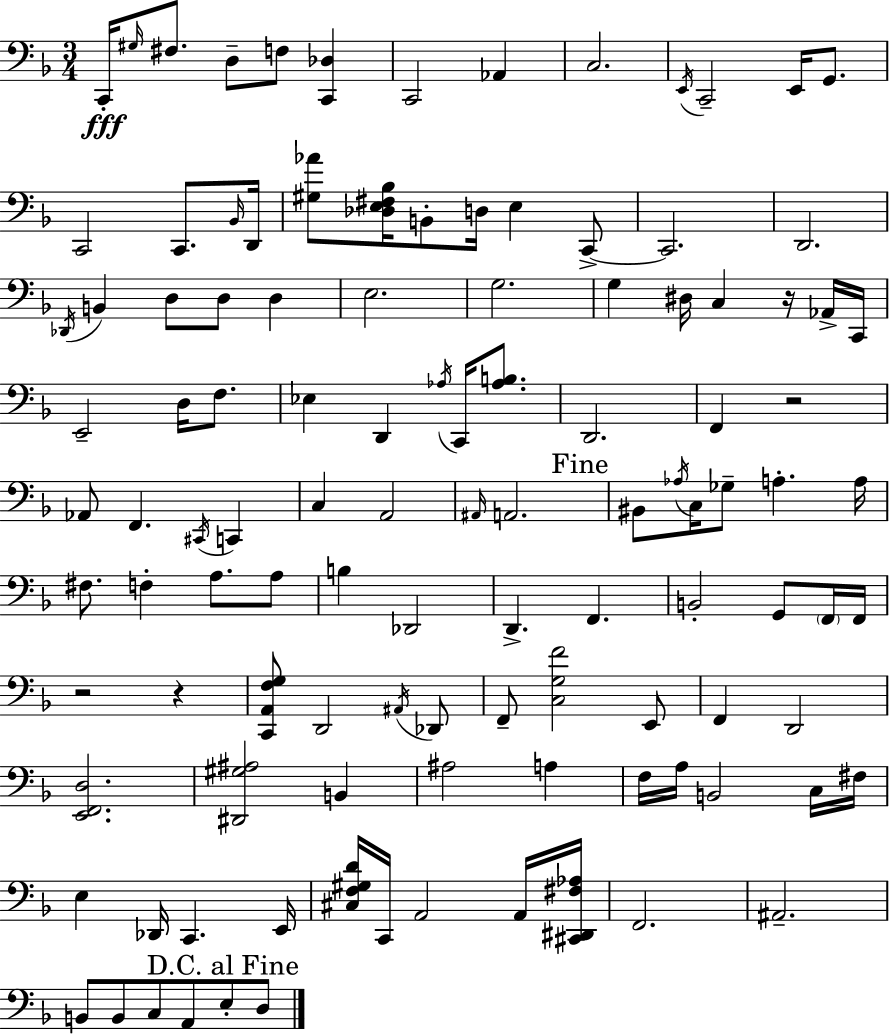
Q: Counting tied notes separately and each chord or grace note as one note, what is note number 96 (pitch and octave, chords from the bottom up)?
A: E2